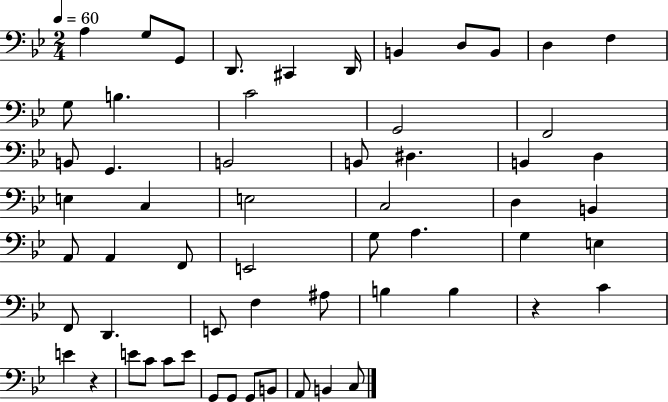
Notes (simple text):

A3/q G3/e G2/e D2/e. C#2/q D2/s B2/q D3/e B2/e D3/q F3/q G3/e B3/q. C4/h G2/h F2/h B2/e G2/q. B2/h B2/e D#3/q. B2/q D3/q E3/q C3/q E3/h C3/h D3/q B2/q A2/e A2/q F2/e E2/h G3/e A3/q. G3/q E3/q F2/e D2/q. E2/e F3/q A#3/e B3/q B3/q R/q C4/q E4/q R/q E4/e C4/e C4/e E4/e G2/e G2/e G2/e B2/e A2/e B2/q C3/e